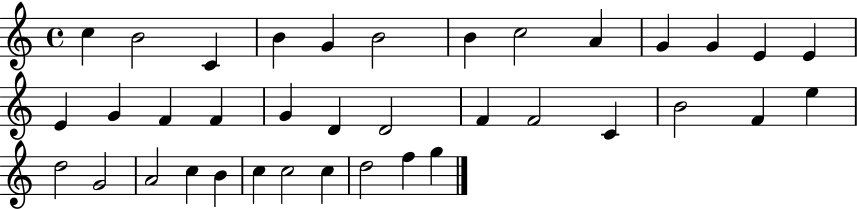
X:1
T:
M:C
L:1/8
K:C
c2 B4 C2 | B2 G2 B4 | B2 c4 A2 | G2 G2 E2 E2 |
E2 G2 F2 F2 | G2 D2 D4 | F2 F4 C2 | B4 F2 e2 |
d4 G4 | A4 c2 B2 | c2 c4 c2 | d4 f2 g2 |]